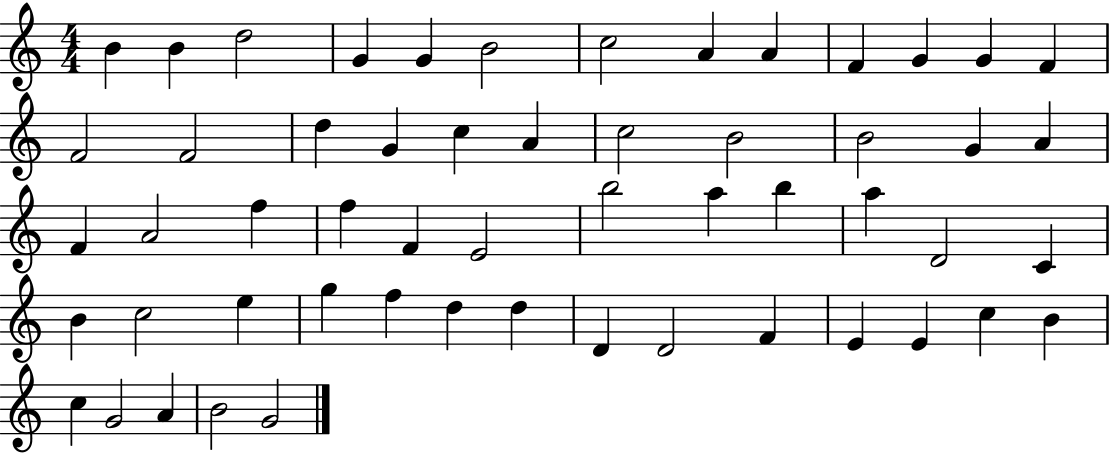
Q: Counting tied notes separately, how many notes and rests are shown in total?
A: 55